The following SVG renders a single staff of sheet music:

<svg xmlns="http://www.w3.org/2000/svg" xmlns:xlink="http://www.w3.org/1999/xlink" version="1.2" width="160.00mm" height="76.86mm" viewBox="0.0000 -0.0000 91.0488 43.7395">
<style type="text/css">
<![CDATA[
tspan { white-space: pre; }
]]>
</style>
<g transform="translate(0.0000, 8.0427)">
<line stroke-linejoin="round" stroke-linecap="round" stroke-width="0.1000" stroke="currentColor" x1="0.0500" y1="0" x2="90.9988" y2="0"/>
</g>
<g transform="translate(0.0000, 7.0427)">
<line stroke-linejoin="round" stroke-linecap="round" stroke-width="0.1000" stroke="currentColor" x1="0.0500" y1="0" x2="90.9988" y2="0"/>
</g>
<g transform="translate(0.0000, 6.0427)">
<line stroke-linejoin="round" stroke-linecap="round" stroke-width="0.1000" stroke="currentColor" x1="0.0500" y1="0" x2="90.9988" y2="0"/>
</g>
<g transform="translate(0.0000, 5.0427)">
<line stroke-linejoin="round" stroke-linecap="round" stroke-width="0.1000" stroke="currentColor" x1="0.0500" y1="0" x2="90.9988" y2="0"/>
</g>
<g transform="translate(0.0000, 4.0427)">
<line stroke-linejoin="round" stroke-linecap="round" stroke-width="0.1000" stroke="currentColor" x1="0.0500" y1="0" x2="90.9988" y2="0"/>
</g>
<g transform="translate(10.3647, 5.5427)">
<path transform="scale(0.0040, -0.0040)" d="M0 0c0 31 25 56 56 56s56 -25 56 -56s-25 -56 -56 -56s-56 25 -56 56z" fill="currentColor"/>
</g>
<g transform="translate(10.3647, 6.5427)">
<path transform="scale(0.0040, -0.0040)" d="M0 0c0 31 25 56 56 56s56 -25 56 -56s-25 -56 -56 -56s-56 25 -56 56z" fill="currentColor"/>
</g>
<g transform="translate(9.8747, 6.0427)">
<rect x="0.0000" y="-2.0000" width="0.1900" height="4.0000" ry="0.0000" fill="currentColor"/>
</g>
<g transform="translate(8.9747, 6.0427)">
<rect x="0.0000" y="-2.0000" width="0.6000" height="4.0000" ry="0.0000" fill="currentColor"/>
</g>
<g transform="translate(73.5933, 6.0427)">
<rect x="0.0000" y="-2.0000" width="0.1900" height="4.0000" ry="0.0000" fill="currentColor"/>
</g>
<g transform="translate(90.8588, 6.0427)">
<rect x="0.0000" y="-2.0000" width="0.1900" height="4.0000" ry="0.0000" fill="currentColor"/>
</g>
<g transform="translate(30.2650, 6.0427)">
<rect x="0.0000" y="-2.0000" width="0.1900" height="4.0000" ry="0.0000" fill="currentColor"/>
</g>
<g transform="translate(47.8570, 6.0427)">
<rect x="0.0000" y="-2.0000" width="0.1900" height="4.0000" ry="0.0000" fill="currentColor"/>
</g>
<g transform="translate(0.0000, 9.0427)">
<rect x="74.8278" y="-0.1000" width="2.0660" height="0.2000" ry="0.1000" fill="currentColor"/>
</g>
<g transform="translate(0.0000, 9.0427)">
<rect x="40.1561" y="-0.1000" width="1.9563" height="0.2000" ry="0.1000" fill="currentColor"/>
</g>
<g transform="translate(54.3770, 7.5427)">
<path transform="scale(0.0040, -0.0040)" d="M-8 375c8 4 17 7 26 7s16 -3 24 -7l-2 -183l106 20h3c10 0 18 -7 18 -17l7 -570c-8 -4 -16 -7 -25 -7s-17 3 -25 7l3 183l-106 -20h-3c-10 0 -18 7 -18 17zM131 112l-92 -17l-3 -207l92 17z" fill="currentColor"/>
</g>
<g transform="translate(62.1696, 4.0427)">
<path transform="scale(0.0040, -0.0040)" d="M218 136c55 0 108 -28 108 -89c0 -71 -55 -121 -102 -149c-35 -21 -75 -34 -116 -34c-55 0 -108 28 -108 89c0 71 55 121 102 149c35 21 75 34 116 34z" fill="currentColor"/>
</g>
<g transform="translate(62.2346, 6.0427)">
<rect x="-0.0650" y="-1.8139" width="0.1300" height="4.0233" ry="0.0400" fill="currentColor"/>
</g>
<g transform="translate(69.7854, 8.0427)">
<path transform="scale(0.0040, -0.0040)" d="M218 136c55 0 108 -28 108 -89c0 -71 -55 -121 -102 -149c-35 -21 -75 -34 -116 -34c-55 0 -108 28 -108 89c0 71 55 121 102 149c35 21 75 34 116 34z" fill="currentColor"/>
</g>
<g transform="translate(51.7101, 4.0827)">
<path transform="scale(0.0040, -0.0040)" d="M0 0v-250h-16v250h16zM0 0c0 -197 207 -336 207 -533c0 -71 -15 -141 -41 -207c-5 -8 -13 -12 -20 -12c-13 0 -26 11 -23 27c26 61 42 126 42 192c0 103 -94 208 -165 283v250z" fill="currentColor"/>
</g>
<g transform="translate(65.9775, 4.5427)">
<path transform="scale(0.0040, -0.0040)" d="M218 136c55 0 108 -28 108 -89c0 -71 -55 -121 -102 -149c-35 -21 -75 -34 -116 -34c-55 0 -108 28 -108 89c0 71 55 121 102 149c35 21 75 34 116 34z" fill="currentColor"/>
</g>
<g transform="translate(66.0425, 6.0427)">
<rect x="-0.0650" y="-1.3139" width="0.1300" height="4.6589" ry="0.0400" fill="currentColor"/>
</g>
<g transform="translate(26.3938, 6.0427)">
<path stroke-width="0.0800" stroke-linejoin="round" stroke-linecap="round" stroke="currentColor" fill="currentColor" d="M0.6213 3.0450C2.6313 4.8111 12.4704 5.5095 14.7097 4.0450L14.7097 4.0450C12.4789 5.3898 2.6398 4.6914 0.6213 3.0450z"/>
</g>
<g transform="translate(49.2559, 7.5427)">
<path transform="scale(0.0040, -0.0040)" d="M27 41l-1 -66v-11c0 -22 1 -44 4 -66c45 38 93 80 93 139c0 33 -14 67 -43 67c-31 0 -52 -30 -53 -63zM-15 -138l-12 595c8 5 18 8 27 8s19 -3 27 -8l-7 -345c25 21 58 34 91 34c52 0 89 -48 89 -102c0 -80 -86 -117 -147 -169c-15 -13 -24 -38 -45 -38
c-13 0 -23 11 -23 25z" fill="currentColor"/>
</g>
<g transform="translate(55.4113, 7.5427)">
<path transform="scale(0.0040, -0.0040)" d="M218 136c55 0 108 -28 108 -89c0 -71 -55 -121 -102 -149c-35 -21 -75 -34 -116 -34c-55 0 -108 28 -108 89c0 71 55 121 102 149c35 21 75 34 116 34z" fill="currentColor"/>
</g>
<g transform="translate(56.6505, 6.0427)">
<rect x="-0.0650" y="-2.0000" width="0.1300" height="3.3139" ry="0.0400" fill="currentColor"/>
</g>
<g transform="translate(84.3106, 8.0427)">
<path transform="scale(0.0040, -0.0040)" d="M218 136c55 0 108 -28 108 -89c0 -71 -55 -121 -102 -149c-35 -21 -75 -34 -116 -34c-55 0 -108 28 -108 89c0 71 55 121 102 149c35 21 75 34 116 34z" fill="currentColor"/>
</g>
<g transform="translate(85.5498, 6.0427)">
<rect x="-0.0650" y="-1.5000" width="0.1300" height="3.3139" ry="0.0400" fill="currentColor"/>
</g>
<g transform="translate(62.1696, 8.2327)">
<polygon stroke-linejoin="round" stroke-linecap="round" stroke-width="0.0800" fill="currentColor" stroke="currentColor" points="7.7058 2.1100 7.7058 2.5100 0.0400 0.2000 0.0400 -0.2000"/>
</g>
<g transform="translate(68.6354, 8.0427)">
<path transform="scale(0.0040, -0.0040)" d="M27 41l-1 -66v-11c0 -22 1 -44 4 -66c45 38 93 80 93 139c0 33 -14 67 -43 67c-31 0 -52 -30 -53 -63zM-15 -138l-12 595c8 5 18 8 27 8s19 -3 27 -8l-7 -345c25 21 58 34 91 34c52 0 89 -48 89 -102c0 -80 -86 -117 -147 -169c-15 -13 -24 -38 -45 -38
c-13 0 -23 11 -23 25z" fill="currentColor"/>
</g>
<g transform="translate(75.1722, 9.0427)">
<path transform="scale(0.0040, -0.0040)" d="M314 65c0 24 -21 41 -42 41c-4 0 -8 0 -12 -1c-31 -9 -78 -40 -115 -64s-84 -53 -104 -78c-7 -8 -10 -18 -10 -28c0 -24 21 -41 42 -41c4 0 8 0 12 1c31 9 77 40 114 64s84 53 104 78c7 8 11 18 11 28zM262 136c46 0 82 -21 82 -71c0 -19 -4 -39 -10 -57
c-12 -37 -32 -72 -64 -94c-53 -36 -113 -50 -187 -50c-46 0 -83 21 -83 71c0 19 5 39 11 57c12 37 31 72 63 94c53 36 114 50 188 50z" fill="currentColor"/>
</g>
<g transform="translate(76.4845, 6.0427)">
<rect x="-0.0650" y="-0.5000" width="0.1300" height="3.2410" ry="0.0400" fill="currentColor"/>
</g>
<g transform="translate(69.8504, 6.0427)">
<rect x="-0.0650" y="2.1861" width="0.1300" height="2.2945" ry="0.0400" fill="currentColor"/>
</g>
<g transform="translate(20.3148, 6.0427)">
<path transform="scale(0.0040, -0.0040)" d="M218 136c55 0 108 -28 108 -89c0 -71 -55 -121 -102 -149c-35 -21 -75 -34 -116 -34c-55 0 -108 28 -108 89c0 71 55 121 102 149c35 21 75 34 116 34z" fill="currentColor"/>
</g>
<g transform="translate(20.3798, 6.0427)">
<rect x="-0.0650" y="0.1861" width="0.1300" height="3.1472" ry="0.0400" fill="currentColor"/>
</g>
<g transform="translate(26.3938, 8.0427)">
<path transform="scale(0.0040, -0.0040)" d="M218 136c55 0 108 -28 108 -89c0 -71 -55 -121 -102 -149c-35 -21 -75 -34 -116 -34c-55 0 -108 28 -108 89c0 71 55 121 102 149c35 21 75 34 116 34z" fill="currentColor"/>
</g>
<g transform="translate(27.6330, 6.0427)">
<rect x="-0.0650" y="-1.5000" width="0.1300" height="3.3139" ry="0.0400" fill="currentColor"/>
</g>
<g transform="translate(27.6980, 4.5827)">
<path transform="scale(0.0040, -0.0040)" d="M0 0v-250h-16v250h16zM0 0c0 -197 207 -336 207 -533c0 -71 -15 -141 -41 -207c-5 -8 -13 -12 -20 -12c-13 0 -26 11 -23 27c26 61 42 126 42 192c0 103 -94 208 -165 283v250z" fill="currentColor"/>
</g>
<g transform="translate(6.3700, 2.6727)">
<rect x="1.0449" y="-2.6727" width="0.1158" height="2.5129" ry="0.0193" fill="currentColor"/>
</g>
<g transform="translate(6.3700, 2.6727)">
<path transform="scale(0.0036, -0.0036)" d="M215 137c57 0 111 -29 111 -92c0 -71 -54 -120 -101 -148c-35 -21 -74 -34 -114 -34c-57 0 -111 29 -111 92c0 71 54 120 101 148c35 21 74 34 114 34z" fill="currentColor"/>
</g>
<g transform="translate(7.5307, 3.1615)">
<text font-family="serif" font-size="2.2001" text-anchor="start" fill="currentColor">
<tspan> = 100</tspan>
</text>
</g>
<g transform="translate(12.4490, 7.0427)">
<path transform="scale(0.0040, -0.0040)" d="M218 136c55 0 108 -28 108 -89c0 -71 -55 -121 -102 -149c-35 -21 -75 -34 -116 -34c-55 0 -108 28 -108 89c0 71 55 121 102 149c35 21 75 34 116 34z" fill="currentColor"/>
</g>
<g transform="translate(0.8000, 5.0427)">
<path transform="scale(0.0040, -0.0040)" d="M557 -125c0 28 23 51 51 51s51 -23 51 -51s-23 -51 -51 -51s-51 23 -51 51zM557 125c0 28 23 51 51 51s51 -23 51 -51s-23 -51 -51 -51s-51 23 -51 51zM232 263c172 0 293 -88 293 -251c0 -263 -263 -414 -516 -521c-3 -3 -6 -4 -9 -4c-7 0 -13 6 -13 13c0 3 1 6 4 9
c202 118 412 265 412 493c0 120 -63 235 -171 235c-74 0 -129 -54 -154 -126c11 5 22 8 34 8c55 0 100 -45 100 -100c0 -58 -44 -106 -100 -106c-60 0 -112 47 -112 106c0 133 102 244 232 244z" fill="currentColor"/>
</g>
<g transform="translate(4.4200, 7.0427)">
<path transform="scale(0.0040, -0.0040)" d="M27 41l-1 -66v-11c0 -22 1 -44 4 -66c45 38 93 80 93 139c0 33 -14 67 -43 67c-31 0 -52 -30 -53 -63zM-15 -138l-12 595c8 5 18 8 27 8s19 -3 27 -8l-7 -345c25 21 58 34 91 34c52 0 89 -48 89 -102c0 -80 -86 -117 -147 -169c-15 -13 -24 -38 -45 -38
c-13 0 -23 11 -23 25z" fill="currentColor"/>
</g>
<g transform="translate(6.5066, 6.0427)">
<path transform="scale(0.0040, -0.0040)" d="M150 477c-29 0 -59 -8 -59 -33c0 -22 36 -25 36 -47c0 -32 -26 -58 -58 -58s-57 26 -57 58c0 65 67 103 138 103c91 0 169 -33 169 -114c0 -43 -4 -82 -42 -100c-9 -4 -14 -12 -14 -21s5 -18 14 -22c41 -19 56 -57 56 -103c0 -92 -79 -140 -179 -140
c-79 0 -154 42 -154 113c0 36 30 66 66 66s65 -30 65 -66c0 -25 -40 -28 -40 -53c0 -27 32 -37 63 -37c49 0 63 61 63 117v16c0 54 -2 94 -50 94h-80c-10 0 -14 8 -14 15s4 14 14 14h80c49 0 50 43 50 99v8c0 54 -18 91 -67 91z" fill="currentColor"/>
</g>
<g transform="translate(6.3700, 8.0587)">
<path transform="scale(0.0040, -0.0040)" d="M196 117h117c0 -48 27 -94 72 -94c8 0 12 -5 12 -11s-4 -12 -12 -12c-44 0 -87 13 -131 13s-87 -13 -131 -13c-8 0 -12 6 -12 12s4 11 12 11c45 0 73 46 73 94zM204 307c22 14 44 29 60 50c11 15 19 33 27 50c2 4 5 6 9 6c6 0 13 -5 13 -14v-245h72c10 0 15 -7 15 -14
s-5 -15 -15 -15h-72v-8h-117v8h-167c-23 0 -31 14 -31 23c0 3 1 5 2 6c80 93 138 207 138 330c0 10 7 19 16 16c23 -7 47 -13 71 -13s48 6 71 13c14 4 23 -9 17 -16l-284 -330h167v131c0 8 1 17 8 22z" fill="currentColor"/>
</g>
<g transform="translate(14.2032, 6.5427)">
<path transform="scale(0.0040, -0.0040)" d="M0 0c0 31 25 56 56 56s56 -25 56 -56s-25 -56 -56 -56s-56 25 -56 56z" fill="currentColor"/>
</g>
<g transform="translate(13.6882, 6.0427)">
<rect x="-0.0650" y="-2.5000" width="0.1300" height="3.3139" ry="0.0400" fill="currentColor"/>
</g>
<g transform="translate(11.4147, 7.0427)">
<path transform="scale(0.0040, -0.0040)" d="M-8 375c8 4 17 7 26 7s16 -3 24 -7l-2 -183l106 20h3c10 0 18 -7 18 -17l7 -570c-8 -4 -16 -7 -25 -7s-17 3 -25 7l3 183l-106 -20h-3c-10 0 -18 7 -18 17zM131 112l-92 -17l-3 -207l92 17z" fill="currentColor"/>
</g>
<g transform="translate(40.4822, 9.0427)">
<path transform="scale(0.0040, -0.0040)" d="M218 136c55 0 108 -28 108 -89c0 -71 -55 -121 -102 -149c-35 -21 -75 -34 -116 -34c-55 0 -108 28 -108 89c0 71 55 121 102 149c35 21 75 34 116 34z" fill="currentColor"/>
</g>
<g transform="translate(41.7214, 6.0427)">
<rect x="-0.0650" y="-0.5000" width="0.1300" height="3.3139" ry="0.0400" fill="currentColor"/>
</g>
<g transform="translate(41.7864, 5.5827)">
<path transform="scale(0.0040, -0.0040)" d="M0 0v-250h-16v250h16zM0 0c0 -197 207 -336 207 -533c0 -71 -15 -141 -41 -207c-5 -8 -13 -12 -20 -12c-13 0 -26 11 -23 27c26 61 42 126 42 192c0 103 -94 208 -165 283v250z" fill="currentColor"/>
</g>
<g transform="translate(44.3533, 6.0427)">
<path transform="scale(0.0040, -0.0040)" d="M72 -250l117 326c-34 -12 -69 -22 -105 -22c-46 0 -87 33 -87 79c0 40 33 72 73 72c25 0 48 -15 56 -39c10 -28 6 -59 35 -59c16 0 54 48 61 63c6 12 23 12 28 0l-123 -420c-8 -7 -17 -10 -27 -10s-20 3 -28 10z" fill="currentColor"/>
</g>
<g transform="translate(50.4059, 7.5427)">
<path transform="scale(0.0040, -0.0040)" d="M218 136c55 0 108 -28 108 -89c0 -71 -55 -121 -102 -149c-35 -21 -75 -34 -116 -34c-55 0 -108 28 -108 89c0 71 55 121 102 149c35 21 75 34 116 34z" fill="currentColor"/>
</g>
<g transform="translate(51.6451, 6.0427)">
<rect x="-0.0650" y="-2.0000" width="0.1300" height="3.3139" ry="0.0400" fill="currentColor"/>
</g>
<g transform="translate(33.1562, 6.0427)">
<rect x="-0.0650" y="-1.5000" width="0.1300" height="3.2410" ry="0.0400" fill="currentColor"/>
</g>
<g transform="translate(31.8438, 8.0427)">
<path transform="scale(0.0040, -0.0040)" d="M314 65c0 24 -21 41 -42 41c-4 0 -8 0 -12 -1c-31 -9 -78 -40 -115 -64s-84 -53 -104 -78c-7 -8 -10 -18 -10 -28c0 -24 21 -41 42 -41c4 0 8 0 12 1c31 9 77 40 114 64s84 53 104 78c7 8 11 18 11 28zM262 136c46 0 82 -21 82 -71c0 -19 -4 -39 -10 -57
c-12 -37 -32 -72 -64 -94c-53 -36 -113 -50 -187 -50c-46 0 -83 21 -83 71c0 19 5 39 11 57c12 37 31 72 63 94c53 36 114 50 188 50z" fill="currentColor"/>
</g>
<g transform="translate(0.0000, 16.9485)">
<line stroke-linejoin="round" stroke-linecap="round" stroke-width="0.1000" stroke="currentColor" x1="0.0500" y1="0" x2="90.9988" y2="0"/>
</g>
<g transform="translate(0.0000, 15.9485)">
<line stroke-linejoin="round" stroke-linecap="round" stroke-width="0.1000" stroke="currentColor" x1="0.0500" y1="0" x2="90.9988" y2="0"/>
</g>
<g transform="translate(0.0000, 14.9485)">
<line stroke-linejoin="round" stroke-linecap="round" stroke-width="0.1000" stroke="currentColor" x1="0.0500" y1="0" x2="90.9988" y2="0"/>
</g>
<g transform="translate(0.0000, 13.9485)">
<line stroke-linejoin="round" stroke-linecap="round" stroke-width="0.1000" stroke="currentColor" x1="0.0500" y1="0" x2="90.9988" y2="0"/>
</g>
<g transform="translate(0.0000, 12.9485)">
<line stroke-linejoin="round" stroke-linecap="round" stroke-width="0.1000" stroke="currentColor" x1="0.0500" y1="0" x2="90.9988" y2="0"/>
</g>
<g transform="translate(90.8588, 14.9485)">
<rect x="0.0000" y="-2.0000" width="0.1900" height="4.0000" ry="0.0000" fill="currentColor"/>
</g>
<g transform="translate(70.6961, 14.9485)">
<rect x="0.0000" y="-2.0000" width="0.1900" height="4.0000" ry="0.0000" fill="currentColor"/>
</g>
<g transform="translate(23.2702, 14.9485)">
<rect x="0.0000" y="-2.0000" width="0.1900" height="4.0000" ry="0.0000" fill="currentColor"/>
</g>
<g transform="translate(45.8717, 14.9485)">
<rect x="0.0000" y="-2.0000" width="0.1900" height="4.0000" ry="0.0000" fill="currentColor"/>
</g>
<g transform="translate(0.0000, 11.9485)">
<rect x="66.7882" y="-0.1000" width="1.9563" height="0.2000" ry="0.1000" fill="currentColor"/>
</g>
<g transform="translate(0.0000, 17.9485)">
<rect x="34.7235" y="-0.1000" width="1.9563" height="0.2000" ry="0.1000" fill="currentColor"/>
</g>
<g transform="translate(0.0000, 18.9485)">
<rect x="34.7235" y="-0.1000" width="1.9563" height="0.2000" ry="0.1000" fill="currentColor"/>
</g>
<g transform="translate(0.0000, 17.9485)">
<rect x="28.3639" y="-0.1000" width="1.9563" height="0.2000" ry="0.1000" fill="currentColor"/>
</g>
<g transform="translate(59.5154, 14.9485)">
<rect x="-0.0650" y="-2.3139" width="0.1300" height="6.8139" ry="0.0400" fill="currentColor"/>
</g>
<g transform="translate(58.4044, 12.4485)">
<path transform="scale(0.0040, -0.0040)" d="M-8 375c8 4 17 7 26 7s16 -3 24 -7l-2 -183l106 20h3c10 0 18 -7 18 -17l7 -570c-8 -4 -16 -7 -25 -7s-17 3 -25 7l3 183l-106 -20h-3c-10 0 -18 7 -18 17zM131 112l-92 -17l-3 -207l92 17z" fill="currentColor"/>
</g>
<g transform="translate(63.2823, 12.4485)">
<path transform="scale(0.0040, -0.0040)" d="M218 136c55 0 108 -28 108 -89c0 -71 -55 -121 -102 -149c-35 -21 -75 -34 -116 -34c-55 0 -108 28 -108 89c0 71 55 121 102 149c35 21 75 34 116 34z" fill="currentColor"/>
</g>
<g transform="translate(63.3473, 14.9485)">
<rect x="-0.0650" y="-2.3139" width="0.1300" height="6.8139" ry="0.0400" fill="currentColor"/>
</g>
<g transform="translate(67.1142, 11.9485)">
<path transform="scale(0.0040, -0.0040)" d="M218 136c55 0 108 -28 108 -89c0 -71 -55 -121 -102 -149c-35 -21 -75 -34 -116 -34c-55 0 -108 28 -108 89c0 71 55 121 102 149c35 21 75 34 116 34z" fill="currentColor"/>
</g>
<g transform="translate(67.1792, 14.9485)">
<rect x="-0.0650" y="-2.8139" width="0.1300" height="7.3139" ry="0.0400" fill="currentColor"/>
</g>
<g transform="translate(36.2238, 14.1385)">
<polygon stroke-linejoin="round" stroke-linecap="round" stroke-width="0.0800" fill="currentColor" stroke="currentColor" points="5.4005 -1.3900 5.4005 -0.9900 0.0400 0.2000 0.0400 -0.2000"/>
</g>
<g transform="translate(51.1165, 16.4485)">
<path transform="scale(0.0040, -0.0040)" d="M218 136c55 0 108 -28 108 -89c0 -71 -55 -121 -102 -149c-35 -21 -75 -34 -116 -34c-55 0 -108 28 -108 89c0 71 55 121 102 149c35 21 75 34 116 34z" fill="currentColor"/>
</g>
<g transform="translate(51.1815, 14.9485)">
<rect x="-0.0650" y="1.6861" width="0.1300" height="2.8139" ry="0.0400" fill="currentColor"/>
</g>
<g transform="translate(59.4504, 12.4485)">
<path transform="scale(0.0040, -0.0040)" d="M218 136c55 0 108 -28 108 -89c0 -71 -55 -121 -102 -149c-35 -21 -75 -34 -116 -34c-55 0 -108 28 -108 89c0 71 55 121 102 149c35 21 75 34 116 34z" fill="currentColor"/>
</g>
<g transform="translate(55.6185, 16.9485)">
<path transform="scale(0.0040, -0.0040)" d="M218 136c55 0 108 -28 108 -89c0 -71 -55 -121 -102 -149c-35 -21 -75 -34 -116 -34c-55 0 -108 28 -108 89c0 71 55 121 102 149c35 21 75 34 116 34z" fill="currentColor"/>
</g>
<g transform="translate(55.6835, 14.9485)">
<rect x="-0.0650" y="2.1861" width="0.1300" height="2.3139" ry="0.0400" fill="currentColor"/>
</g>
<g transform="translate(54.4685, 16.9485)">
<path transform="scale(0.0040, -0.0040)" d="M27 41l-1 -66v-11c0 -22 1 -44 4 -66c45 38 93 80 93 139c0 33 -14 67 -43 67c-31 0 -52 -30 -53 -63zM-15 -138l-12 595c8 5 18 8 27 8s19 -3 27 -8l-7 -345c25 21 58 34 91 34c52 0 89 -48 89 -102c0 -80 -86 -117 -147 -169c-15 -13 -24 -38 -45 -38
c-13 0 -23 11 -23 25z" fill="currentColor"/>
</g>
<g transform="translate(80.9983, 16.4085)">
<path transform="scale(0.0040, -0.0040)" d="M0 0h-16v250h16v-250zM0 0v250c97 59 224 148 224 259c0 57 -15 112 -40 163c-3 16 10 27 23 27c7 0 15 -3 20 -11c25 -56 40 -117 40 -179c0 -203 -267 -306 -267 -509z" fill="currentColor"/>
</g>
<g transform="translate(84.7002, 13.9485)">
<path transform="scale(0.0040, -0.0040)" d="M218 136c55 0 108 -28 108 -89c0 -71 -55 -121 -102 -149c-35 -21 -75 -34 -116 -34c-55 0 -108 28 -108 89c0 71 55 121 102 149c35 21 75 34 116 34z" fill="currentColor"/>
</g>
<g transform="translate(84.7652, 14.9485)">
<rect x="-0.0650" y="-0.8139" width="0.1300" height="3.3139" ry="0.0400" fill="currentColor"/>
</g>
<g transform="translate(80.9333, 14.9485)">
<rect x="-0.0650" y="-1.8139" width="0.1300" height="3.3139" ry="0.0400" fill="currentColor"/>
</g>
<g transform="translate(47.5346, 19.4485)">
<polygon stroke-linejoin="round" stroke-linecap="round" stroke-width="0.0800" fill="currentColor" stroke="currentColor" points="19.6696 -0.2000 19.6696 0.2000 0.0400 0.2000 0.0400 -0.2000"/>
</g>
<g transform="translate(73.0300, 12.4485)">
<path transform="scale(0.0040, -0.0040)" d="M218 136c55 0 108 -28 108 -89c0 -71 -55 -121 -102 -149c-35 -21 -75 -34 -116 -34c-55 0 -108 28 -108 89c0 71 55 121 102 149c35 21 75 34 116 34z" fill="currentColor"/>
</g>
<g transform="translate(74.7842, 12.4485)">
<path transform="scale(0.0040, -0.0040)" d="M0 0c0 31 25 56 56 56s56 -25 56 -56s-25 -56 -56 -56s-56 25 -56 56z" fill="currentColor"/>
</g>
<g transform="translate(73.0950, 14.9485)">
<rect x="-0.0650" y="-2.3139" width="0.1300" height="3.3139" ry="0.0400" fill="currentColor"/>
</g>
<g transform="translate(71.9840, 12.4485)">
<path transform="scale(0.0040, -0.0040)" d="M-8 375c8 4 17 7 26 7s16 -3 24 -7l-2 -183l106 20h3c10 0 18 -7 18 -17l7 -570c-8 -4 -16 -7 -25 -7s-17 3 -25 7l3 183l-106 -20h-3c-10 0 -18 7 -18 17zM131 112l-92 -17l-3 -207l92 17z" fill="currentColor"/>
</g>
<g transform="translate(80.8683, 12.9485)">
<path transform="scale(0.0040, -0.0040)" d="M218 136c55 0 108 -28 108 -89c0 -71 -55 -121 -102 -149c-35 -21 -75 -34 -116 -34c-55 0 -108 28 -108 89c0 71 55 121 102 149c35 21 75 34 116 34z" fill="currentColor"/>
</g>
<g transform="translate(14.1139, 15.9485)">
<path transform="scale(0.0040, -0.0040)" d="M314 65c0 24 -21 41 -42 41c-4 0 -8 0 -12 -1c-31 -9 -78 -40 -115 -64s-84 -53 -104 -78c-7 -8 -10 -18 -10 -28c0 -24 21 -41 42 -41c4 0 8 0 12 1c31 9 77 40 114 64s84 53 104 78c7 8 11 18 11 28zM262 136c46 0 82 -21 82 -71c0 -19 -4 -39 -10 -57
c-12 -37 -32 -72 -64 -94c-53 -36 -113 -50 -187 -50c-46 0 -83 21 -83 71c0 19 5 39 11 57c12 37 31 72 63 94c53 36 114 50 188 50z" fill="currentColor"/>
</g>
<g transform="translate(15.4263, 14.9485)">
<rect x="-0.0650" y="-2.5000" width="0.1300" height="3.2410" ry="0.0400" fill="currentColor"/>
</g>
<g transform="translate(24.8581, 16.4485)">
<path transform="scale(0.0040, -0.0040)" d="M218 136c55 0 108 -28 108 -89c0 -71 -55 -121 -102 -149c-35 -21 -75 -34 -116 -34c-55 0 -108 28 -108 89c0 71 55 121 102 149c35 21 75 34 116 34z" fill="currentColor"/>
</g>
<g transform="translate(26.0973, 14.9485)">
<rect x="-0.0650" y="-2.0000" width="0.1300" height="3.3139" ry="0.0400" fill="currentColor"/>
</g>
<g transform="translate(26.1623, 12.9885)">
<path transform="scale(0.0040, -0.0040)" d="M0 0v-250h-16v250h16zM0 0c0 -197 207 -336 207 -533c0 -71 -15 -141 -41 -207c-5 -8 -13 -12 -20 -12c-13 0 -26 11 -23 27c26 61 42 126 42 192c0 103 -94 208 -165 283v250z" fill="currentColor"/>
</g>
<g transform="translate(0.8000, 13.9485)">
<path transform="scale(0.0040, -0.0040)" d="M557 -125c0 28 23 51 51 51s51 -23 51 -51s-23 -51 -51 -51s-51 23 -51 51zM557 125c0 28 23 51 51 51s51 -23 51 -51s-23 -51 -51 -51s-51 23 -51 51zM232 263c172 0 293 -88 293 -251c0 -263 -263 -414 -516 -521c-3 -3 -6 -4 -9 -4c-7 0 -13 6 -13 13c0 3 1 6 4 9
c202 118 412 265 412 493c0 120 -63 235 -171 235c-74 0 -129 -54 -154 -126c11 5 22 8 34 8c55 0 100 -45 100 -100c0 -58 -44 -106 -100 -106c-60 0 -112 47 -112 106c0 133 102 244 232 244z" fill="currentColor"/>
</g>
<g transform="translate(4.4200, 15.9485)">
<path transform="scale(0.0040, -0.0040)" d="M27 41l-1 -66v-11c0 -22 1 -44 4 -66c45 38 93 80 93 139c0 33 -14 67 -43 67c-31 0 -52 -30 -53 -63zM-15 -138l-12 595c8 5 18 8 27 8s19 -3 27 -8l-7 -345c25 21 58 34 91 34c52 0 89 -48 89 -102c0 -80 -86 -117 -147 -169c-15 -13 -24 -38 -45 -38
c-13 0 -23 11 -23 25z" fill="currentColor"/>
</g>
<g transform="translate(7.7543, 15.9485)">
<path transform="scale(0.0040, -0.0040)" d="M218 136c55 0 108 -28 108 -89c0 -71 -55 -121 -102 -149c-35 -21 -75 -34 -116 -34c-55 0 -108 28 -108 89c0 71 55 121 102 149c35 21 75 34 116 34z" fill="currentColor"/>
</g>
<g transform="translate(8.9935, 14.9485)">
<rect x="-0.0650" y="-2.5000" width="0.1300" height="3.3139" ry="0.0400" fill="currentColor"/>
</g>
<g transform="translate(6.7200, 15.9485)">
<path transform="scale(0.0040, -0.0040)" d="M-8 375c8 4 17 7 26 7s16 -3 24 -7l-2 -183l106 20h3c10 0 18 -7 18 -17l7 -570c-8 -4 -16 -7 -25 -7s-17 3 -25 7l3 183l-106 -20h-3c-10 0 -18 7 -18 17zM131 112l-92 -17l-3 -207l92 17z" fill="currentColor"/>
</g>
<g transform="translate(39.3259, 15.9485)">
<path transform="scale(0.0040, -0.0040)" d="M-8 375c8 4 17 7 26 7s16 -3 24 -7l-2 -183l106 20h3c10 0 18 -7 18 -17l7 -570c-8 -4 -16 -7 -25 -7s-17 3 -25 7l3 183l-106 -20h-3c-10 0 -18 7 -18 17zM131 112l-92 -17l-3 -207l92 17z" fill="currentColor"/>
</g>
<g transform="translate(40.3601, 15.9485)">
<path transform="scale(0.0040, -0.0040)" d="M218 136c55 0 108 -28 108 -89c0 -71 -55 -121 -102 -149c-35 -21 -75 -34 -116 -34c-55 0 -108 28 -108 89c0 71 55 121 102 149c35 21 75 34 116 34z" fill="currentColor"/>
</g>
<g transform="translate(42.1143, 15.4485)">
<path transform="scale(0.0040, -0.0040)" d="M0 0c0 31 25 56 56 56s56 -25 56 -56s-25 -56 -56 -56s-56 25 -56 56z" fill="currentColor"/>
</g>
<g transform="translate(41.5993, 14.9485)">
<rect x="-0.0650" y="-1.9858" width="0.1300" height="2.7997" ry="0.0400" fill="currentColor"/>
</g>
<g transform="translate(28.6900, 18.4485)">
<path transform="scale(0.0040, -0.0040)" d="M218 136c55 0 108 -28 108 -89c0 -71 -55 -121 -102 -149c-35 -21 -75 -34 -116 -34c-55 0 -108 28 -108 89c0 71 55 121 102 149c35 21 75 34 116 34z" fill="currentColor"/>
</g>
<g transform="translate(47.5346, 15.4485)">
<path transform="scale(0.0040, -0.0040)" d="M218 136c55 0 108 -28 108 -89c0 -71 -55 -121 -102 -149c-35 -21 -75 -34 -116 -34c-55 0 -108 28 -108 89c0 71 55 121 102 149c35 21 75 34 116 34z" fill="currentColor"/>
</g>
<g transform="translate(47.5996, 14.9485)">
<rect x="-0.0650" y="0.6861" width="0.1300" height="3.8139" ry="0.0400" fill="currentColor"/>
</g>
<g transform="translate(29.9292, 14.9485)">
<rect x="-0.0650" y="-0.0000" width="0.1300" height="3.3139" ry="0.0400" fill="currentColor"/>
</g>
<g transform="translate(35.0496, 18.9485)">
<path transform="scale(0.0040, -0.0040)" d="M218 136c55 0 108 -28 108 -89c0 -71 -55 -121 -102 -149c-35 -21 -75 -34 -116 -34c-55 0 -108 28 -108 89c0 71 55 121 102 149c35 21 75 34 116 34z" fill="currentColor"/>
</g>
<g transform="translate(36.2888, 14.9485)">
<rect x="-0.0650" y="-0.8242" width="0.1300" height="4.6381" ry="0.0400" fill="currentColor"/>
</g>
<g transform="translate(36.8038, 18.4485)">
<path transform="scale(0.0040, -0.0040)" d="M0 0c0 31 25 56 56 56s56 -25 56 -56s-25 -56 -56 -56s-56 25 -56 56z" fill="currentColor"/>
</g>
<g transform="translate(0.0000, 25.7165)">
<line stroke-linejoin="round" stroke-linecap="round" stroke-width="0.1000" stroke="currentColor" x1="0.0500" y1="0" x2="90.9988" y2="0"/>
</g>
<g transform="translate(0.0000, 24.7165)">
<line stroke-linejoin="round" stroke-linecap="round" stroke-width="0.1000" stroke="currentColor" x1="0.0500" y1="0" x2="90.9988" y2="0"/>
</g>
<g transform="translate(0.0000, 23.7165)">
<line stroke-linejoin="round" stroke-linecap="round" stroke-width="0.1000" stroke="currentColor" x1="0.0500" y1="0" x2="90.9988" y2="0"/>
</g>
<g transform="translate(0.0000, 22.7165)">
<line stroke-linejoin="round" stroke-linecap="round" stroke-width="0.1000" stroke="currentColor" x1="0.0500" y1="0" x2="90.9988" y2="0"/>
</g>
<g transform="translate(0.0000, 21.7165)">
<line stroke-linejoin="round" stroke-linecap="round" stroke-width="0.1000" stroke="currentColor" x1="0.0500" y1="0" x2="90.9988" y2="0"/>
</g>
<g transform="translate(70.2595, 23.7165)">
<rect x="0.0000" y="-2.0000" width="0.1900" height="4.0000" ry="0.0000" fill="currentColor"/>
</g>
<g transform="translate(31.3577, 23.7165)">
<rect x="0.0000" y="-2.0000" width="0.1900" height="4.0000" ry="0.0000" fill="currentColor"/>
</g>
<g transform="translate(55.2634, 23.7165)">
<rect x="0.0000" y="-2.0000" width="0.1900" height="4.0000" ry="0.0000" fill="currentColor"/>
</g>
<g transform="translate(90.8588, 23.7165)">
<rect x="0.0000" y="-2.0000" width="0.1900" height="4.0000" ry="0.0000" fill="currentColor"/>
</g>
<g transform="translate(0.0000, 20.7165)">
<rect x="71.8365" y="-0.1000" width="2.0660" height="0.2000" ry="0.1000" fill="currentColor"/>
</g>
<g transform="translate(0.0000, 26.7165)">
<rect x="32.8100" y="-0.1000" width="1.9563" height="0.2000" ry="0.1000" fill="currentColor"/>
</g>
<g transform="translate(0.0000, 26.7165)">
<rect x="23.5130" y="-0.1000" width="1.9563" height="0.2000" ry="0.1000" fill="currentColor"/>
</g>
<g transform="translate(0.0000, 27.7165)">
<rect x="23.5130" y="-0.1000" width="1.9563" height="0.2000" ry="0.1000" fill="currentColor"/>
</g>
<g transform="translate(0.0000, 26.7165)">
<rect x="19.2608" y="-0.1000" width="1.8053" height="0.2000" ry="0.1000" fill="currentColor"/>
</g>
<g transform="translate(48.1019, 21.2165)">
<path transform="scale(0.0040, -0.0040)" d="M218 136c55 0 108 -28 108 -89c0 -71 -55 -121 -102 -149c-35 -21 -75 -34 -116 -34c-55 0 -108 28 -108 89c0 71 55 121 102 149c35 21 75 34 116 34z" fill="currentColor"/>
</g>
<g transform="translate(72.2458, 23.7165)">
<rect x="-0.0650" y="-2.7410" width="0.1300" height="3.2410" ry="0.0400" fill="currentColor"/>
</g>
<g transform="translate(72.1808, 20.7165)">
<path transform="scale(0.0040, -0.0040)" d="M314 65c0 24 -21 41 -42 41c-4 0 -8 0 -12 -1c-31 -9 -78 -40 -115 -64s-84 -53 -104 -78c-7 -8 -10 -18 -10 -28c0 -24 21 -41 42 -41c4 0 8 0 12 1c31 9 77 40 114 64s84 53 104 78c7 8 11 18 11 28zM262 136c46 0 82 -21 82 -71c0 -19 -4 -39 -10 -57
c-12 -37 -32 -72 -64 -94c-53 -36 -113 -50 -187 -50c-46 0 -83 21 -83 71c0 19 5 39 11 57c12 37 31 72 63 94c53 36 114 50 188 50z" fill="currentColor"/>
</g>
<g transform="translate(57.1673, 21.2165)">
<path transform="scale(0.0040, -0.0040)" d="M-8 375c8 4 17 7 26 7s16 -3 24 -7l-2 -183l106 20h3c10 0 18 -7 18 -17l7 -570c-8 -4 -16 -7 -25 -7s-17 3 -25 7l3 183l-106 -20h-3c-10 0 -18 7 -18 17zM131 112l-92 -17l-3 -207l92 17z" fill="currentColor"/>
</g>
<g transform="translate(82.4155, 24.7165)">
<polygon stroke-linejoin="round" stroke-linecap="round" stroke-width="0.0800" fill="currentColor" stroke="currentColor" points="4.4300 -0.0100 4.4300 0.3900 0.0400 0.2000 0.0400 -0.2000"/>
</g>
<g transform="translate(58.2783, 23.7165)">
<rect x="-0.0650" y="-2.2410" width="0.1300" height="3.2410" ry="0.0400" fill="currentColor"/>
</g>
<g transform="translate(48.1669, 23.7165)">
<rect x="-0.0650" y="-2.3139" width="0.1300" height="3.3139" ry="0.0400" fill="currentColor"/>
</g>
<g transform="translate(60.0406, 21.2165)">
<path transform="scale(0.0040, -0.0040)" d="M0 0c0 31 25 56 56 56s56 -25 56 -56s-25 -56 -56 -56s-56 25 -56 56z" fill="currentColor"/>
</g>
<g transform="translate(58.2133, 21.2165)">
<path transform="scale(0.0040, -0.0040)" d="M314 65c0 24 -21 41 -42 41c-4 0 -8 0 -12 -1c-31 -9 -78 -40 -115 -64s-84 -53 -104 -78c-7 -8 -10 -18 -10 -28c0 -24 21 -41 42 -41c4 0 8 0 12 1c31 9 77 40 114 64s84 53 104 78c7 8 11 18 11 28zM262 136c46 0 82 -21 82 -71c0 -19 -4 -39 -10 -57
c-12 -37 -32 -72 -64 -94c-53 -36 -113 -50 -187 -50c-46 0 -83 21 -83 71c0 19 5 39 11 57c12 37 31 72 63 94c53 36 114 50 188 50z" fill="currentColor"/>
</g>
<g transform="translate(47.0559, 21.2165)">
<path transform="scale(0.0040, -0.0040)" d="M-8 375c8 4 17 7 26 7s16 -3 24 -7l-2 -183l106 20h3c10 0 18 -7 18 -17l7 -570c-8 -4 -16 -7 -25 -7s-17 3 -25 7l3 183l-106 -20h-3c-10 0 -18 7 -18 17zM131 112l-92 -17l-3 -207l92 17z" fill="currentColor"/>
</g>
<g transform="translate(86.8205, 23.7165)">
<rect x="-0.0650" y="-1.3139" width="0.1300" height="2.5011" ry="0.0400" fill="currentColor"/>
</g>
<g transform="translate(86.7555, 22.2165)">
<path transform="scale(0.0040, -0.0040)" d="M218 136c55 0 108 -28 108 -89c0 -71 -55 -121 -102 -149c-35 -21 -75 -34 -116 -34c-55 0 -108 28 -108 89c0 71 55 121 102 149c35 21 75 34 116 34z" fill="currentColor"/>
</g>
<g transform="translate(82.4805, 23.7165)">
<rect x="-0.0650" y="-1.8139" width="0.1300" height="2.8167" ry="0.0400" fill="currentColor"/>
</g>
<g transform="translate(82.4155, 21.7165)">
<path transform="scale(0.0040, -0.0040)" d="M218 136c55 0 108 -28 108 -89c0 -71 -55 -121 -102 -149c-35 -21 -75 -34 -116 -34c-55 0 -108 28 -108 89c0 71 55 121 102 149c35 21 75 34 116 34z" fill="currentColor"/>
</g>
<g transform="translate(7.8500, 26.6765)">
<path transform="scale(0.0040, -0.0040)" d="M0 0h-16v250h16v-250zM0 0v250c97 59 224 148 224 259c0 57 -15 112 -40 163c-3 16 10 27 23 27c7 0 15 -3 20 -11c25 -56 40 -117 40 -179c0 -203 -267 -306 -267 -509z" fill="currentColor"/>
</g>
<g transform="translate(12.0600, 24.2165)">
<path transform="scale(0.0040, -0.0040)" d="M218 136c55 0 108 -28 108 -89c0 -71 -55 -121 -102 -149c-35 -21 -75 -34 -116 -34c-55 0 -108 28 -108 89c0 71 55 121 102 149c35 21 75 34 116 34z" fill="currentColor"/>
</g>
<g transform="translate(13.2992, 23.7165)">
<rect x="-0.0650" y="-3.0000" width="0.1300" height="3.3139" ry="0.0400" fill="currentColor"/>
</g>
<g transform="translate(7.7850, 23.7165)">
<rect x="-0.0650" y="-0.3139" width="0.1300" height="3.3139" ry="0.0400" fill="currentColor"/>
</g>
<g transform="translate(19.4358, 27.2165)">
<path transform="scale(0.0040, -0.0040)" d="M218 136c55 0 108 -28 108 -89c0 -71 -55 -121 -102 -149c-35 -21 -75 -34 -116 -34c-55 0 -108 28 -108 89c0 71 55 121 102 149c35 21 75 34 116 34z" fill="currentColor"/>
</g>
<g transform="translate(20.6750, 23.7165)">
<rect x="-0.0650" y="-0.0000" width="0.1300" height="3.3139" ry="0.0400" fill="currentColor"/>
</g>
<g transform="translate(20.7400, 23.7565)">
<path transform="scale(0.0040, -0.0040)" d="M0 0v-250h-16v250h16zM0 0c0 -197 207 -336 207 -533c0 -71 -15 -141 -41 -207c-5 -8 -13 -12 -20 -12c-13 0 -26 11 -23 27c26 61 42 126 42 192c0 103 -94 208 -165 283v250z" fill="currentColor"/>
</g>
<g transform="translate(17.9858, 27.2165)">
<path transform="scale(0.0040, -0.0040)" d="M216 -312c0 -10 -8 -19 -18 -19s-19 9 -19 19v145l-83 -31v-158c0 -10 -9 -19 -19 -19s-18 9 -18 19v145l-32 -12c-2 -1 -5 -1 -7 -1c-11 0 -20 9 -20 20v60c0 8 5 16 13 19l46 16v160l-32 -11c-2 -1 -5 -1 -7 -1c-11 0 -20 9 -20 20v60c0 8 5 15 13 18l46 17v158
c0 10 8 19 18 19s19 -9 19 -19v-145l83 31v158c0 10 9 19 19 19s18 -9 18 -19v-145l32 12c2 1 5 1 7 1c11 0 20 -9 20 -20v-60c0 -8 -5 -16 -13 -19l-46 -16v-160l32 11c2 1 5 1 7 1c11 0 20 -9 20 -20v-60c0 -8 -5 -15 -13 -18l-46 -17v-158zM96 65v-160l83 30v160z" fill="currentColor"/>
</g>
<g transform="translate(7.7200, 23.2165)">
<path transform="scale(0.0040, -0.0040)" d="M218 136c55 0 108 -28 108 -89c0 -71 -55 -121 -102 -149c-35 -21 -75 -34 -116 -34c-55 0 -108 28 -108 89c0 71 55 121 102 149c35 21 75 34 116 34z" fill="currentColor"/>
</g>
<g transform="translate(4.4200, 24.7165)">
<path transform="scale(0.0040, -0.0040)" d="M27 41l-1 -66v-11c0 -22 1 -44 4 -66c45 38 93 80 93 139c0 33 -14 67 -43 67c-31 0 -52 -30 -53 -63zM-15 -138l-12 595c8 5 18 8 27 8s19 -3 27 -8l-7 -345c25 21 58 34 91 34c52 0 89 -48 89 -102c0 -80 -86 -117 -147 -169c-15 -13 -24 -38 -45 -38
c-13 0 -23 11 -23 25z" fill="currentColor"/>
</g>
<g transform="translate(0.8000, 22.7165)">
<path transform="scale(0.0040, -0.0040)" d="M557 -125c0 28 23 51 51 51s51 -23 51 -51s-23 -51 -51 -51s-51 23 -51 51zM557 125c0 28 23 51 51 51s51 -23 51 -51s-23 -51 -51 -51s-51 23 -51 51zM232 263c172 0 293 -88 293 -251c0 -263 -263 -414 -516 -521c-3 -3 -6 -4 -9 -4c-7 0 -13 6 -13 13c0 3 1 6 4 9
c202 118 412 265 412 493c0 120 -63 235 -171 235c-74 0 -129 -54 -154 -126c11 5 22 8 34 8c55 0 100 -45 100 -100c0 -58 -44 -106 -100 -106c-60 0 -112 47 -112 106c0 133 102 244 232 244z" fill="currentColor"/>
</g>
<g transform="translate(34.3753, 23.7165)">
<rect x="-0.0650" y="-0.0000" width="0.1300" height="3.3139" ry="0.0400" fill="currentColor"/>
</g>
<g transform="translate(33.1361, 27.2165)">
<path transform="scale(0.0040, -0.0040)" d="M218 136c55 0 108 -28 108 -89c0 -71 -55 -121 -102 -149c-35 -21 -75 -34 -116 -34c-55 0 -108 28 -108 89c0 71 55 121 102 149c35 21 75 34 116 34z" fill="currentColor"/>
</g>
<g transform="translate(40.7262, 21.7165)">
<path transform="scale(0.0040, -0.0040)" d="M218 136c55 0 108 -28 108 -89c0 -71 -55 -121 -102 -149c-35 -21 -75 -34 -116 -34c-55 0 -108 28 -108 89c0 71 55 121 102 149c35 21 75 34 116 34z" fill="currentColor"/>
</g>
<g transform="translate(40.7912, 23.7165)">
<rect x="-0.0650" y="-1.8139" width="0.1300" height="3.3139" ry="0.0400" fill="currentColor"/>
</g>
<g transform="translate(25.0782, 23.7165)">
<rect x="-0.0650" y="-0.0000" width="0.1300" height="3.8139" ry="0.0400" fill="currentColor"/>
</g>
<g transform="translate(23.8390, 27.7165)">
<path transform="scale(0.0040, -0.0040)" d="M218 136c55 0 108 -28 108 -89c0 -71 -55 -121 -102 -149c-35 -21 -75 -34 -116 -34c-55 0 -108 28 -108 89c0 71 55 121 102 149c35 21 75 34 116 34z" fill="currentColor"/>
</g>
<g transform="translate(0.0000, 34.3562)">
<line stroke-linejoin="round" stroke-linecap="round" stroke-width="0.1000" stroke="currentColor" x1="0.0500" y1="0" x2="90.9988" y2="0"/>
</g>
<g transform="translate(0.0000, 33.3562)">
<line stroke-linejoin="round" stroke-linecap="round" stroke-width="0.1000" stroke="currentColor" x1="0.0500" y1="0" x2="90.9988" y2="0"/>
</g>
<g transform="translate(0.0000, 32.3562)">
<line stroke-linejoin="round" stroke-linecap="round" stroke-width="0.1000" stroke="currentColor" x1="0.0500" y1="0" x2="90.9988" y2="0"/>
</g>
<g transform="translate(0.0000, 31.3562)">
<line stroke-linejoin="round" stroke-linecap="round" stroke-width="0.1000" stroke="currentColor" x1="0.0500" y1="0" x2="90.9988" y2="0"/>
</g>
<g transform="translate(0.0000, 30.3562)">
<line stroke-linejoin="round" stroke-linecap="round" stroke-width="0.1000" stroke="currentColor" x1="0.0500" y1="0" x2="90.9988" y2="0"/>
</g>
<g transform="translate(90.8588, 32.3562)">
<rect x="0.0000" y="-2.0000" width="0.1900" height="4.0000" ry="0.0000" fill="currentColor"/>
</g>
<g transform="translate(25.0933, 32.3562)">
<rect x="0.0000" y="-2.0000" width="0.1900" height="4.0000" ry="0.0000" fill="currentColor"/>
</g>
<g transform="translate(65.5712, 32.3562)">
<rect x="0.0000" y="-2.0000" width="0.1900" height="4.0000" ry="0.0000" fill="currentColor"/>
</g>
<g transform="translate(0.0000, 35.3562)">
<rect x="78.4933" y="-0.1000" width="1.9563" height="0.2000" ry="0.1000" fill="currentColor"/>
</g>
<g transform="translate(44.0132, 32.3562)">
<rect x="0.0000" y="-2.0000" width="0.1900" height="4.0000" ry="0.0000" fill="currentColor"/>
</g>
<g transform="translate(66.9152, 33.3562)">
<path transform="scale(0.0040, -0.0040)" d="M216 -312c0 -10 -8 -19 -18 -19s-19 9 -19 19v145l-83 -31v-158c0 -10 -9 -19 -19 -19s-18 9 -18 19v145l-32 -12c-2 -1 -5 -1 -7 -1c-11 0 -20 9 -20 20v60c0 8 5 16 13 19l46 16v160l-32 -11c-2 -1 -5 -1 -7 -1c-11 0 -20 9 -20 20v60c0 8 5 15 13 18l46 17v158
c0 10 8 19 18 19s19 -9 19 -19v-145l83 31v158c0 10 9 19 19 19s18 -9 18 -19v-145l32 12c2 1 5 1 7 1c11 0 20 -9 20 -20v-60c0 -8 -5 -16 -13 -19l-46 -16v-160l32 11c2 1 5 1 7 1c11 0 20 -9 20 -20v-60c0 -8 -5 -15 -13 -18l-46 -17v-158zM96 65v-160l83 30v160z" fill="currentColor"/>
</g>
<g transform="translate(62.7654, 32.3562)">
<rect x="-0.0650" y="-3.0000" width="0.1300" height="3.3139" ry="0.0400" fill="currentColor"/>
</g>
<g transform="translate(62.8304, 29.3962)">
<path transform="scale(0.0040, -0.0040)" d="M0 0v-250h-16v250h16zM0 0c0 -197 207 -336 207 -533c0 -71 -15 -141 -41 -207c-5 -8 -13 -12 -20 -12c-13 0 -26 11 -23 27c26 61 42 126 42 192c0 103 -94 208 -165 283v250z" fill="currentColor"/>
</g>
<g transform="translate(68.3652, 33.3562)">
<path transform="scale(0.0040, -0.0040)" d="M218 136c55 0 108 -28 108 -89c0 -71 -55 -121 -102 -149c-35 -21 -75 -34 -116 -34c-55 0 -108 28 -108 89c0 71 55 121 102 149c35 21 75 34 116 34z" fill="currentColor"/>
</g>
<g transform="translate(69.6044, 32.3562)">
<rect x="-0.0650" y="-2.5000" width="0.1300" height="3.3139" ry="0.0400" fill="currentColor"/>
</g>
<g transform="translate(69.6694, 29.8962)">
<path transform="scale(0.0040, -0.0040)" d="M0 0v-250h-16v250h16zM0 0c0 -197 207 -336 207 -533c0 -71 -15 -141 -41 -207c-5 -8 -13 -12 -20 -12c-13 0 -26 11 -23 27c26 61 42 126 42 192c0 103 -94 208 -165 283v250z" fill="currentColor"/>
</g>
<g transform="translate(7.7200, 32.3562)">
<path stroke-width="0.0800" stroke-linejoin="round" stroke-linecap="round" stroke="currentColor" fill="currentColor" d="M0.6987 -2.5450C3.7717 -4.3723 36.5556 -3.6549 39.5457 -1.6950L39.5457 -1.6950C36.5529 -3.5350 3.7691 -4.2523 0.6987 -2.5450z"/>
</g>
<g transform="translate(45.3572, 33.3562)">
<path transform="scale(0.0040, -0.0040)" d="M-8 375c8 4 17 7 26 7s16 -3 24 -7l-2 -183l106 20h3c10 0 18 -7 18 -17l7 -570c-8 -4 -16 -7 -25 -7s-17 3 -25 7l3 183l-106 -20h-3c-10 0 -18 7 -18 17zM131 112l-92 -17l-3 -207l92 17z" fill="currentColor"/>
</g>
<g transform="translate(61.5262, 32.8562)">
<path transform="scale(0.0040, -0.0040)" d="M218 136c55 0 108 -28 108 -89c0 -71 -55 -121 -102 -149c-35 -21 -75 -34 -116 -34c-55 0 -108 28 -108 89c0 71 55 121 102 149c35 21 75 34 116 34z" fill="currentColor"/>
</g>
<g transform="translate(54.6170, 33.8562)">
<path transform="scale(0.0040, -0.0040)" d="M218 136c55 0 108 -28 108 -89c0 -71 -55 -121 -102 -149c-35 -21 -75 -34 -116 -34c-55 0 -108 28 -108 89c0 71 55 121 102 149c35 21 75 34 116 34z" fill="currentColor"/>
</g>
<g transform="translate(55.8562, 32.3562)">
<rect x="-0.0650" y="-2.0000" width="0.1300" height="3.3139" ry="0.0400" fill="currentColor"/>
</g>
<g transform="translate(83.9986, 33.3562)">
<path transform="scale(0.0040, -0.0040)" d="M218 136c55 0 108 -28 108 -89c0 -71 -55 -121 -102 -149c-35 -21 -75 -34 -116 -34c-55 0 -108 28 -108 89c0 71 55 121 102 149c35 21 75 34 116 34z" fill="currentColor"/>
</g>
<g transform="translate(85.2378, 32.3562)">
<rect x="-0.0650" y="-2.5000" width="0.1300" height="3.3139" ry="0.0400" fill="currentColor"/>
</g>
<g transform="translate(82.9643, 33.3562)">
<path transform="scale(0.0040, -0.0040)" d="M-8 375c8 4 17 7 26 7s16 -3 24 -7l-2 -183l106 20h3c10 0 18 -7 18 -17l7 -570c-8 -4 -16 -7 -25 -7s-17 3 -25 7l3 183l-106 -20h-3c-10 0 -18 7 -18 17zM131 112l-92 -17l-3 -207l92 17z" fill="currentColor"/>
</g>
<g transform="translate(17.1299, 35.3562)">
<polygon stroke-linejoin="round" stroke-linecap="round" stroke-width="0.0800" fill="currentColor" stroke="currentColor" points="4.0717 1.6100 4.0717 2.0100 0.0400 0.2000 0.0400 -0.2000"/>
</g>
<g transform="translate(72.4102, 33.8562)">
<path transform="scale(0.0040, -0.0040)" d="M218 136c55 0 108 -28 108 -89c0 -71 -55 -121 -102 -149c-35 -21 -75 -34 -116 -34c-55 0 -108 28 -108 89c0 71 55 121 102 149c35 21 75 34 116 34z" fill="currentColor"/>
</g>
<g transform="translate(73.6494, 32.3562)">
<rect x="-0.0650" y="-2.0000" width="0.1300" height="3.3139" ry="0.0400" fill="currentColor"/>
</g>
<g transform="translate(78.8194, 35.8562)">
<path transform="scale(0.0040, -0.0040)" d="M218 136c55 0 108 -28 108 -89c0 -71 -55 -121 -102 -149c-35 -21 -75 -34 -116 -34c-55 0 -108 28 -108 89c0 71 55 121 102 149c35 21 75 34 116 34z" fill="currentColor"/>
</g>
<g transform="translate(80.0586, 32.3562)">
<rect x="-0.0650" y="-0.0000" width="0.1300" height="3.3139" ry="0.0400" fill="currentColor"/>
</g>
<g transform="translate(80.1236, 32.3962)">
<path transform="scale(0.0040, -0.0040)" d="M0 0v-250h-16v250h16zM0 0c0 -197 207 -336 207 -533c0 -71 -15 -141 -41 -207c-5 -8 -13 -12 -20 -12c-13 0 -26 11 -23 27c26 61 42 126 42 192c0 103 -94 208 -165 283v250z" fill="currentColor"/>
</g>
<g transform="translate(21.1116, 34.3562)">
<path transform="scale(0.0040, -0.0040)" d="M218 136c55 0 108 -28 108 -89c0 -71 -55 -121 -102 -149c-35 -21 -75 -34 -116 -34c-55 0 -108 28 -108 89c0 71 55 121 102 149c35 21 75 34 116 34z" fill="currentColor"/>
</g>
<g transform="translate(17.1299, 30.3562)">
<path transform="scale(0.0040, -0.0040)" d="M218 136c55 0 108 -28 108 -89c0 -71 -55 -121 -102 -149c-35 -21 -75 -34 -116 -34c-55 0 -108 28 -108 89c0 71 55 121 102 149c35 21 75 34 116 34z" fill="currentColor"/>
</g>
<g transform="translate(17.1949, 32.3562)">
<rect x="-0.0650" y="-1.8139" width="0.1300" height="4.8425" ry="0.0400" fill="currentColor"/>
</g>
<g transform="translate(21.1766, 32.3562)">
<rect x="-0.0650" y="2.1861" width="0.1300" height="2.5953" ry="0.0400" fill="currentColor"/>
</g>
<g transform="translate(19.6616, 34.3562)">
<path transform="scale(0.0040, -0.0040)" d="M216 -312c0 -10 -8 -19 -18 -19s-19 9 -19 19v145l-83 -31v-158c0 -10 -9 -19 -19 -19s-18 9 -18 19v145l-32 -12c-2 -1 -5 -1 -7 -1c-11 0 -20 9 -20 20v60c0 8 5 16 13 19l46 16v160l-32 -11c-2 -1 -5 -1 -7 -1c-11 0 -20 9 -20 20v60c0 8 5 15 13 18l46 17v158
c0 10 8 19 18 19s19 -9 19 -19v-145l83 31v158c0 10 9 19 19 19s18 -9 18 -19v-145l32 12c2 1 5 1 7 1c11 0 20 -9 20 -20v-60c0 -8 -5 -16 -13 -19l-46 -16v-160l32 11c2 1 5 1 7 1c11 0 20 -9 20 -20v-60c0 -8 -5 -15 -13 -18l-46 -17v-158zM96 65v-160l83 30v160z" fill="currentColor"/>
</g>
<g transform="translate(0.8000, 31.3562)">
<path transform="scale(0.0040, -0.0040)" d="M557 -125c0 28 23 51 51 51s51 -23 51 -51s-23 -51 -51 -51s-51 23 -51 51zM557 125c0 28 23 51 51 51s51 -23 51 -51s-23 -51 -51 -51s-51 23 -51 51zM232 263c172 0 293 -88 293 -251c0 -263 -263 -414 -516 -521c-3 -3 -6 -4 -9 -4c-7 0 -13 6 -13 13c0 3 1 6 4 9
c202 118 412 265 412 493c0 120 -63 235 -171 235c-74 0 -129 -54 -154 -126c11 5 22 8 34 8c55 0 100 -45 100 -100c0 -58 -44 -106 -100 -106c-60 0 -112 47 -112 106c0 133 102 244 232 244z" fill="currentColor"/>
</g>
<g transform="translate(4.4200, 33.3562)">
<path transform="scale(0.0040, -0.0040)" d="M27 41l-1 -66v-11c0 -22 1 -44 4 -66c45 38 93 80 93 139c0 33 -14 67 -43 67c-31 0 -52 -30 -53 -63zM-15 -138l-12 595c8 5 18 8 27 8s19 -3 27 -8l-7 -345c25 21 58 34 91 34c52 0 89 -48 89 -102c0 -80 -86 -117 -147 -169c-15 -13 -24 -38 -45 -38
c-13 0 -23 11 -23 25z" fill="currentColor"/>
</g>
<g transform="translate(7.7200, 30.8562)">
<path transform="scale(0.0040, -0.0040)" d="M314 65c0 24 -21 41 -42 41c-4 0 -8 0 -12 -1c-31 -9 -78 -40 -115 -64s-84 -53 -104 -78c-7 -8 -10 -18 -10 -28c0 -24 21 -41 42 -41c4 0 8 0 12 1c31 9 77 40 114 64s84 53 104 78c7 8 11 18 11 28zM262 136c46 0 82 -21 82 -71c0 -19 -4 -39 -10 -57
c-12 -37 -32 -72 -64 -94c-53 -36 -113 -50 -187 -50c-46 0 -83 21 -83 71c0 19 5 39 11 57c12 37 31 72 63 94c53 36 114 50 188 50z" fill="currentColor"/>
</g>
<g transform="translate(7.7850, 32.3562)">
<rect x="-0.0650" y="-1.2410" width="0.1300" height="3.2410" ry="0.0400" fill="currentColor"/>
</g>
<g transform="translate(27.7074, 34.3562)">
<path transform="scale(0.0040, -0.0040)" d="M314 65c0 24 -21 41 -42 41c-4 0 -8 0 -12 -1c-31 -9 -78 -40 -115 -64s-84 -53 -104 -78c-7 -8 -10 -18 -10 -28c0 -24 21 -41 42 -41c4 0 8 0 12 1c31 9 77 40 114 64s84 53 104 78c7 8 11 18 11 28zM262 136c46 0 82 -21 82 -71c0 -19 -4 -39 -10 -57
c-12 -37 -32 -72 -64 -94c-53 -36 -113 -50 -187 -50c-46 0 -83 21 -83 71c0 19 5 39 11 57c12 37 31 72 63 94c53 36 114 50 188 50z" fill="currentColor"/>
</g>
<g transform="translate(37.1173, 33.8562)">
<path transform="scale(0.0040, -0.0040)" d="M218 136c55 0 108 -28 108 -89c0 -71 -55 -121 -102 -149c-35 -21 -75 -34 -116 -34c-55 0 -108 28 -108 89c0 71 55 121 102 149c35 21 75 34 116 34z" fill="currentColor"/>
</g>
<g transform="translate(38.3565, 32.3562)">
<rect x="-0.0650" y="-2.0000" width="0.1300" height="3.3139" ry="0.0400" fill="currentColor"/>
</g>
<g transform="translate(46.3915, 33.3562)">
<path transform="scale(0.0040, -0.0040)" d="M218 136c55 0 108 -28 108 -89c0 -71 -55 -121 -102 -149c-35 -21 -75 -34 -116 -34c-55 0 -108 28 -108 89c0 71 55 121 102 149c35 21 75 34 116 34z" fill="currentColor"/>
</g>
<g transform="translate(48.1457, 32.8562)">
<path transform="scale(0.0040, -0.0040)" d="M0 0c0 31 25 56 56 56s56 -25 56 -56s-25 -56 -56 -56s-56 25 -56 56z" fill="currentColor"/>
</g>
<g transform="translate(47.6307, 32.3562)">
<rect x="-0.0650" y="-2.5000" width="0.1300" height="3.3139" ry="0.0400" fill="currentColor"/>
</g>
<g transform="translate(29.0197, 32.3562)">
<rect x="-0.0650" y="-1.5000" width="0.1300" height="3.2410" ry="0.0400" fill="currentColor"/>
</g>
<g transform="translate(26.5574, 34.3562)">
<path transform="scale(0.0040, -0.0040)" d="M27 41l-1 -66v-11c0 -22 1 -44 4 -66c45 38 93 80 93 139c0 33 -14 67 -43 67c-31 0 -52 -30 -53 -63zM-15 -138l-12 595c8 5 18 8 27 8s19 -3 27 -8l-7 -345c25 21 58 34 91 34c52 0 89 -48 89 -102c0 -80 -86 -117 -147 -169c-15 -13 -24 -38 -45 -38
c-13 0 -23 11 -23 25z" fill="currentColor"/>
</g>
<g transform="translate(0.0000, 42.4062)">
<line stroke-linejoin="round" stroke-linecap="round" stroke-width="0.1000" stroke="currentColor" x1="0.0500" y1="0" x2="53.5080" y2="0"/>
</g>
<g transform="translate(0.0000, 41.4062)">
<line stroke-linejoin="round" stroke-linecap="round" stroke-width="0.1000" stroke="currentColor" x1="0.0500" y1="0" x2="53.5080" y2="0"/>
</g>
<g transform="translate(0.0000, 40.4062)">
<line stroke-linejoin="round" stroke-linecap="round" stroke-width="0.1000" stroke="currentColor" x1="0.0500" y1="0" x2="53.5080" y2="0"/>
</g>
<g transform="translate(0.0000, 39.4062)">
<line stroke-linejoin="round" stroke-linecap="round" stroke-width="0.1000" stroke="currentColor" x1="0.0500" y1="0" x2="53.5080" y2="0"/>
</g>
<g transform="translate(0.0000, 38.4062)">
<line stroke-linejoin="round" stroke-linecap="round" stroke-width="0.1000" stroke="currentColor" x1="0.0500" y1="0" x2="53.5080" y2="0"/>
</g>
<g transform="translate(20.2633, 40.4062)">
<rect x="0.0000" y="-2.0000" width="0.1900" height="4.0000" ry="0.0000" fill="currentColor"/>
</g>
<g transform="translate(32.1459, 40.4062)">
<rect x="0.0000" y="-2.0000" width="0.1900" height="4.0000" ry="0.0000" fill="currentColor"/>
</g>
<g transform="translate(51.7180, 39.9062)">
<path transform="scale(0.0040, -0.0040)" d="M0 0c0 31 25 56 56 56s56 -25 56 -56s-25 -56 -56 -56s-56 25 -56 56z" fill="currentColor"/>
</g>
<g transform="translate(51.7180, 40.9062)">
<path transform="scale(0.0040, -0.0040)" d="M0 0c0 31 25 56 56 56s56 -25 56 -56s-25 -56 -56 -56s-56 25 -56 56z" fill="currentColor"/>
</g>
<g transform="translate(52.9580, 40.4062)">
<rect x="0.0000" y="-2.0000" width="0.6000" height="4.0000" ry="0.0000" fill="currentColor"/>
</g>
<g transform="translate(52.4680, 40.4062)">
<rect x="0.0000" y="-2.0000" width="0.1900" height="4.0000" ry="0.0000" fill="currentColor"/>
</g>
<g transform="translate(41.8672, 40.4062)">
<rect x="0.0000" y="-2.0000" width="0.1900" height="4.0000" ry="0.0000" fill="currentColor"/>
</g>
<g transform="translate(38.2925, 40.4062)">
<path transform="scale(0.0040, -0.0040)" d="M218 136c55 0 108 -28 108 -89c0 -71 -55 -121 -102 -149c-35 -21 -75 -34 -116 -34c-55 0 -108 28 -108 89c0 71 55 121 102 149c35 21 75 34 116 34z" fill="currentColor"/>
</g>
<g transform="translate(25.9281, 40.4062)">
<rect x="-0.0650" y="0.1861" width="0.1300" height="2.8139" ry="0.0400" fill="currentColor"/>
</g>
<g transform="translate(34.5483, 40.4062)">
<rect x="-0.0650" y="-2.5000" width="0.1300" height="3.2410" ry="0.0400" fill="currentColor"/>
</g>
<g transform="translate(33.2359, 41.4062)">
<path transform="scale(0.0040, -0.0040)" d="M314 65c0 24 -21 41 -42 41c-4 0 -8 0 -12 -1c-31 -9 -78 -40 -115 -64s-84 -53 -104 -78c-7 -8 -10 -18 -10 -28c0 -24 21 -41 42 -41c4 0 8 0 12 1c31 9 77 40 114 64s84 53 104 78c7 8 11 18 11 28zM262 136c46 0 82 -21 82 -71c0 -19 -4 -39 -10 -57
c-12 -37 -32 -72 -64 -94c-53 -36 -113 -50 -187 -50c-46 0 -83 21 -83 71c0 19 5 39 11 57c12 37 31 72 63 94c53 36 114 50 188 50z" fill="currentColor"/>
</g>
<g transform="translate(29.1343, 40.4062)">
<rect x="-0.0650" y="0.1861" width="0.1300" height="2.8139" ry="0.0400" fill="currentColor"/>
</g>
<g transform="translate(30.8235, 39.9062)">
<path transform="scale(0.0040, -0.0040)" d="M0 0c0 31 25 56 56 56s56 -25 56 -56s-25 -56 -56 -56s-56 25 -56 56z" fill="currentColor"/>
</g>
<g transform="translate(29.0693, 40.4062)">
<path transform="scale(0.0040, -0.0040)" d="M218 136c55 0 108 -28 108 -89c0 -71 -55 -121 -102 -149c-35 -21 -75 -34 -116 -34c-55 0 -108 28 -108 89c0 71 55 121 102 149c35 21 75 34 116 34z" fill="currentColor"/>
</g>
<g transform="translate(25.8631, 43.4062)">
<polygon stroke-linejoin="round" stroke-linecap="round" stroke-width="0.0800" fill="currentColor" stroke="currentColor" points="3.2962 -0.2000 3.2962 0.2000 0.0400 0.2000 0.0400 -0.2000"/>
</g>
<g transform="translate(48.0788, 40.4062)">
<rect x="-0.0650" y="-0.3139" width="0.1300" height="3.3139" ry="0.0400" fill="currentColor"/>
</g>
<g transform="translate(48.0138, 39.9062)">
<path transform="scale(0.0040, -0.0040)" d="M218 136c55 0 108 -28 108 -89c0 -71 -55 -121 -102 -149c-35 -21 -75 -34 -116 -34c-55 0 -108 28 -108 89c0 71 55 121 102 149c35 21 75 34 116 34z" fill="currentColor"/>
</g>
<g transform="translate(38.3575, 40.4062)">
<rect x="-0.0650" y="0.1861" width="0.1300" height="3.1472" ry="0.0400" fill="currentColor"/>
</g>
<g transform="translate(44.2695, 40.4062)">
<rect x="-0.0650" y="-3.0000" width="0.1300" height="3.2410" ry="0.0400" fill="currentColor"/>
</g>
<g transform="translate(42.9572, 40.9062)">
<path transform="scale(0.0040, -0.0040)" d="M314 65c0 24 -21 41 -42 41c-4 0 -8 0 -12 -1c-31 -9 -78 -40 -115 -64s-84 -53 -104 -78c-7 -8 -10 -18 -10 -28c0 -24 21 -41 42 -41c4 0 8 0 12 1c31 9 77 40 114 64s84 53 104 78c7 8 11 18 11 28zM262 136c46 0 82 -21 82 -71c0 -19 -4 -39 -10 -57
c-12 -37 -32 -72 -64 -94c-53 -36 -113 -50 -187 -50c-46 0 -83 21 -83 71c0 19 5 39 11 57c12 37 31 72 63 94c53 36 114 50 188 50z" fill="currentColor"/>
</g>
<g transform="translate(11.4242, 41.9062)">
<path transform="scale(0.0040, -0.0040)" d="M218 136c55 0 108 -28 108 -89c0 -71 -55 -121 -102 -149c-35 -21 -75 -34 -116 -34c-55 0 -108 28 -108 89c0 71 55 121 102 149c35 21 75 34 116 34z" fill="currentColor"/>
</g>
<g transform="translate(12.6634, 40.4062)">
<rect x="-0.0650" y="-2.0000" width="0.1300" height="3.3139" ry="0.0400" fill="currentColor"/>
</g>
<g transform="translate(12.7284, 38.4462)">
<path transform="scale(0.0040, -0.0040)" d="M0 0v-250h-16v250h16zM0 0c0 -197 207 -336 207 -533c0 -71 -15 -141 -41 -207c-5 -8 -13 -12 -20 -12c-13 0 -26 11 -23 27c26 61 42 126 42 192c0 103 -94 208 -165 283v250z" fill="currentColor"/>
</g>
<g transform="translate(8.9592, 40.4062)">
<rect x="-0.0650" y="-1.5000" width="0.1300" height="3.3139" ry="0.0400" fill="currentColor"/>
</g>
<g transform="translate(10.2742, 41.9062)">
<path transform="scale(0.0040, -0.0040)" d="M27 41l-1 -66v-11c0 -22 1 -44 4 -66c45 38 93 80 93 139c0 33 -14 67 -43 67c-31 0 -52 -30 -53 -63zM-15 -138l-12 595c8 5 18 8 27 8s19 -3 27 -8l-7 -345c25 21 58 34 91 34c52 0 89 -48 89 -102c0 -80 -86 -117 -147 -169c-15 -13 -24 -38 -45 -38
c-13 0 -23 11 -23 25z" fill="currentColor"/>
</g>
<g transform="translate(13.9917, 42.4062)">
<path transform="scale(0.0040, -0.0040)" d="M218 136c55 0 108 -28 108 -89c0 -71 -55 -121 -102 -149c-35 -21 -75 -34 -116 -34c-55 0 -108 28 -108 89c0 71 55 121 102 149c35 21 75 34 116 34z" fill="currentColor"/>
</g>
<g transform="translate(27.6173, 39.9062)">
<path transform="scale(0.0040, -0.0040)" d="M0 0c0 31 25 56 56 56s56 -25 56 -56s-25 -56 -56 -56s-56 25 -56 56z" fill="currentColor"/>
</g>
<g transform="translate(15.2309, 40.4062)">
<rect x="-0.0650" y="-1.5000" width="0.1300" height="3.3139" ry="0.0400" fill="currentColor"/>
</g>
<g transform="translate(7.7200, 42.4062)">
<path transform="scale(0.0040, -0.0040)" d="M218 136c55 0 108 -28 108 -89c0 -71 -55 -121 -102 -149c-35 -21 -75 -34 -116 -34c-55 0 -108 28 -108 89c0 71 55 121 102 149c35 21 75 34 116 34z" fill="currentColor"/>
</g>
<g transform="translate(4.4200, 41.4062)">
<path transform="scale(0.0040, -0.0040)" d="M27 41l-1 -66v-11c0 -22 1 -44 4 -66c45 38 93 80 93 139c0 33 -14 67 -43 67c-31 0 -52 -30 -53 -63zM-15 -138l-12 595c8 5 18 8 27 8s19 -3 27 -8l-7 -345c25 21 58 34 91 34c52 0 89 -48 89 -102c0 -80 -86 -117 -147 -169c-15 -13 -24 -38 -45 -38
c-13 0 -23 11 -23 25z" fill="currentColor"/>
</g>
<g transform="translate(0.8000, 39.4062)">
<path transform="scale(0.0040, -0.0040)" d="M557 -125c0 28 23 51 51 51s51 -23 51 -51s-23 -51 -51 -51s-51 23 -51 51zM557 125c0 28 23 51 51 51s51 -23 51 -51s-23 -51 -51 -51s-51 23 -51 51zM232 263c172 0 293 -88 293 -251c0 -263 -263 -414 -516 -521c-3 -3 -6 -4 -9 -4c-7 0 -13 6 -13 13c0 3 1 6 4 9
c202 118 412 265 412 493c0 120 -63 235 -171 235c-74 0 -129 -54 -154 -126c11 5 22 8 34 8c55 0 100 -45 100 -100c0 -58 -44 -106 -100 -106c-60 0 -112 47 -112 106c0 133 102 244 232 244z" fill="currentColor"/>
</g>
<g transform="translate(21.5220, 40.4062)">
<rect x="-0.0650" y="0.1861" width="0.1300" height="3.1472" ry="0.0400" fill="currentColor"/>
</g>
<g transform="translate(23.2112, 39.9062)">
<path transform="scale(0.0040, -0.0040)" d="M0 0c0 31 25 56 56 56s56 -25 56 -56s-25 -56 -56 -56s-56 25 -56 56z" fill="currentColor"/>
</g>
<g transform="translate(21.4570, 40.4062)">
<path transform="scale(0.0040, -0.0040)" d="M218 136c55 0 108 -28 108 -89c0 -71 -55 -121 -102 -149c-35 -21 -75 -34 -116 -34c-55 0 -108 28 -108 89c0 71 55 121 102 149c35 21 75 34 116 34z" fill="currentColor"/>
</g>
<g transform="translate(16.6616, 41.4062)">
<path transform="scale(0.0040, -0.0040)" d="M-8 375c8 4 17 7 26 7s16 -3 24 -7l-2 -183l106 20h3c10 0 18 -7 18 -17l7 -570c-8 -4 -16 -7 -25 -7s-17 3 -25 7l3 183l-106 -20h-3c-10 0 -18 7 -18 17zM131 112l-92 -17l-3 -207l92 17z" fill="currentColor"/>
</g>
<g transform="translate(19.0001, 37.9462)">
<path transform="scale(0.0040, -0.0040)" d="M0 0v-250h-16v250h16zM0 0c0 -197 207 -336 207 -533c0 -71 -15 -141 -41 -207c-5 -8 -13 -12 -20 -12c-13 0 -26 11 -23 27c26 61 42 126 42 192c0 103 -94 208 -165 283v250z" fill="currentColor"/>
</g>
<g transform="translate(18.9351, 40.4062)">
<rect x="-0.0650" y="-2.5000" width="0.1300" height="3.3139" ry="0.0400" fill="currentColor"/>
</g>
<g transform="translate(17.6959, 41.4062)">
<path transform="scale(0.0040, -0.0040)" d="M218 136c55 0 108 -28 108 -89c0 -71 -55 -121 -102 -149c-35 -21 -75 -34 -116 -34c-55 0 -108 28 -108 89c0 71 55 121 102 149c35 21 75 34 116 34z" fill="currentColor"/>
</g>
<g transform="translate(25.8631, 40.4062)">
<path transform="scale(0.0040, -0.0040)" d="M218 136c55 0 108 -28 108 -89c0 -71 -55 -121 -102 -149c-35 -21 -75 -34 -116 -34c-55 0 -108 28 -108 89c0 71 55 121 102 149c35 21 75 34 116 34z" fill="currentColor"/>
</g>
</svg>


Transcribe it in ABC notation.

X:1
T:
M:3/4
L:1/8
Q:1/4=100
K:F clef=bass
|: =B,,3 D,2 (G,, | G,,4 E,,) z | _A,, =A,,2 =A, G, _G,, | E,,4 G,,2 |
=B,,2 =B,,4 | A,, D,,2 C,,3/2 =B,,3/2 | C, A,, _G,, =B, =B, C | =B,3 A, F,2 |
E, C,2 ^D,, C,,2 | D,,2 A,2 =B,2 | =B,6 | C4 A, G, |
(G,4 A, ^G,, | _G,,4 A,,2 | =B,,3) A,,2 C, | ^B,, A,,2 D,, =B,,2 |
G,,2 _A,, G,,2 =B,, | D,3 D,3/2 D,3/2 | B,,4 D,2 | C,4 E,2 :|